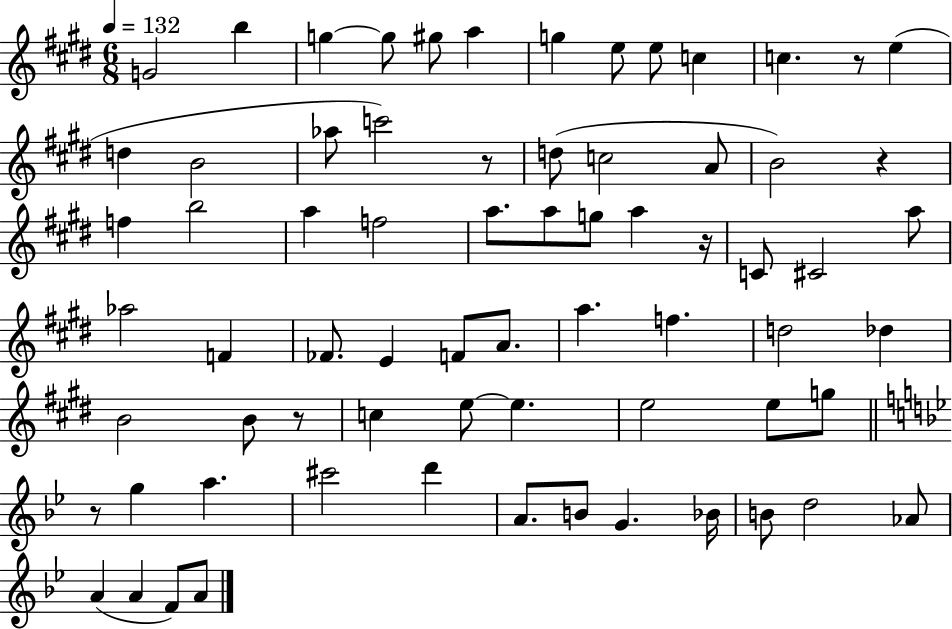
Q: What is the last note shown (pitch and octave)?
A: A4